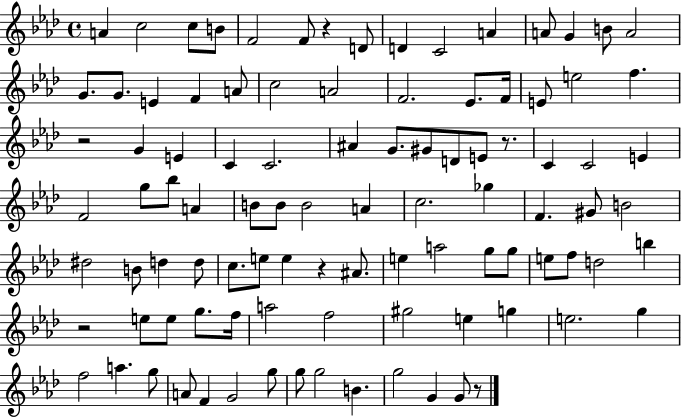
A4/q C5/h C5/e B4/e F4/h F4/e R/q D4/e D4/q C4/h A4/q A4/e G4/q B4/e A4/h G4/e. G4/e. E4/q F4/q A4/e C5/h A4/h F4/h. Eb4/e. F4/s E4/e E5/h F5/q. R/h G4/q E4/q C4/q C4/h. A#4/q G4/e. G#4/e D4/e E4/e R/e. C4/q C4/h E4/q F4/h G5/e Bb5/e A4/q B4/e B4/e B4/h A4/q C5/h. Gb5/q F4/q. G#4/e B4/h D#5/h B4/e D5/q D5/e C5/e. E5/e E5/q R/q A#4/e. E5/q A5/h G5/e G5/e E5/e F5/e D5/h B5/q R/h E5/e E5/e G5/e. F5/s A5/h F5/h G#5/h E5/q G5/q E5/h. G5/q F5/h A5/q. G5/e A4/e F4/q G4/h G5/e G5/e G5/h B4/q. G5/h G4/q G4/e R/e